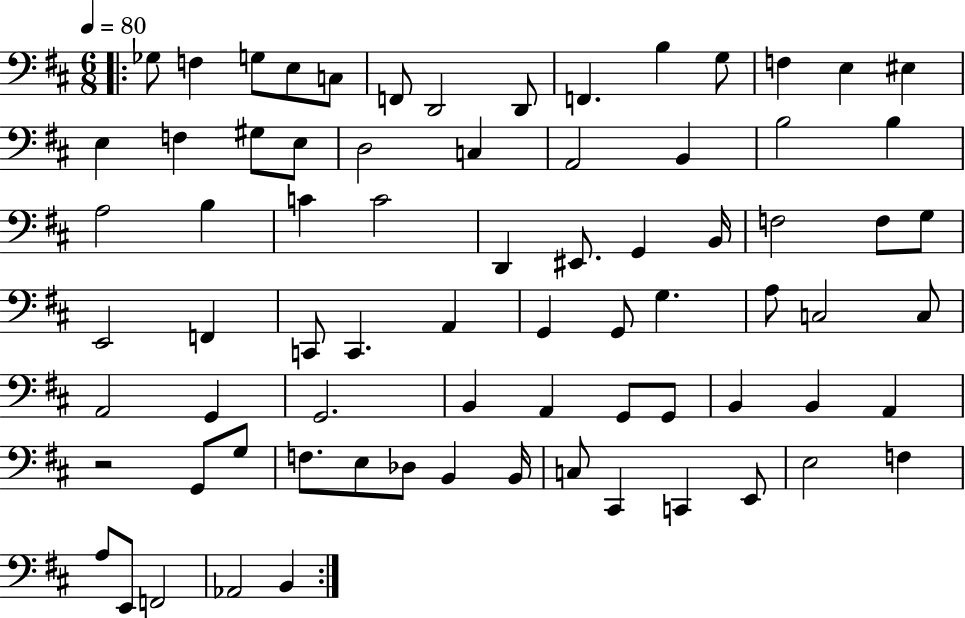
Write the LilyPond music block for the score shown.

{
  \clef bass
  \numericTimeSignature
  \time 6/8
  \key d \major
  \tempo 4 = 80
  \repeat volta 2 { \bar ".|:" ges8 f4 g8 e8 c8 | f,8 d,2 d,8 | f,4. b4 g8 | f4 e4 eis4 | \break e4 f4 gis8 e8 | d2 c4 | a,2 b,4 | b2 b4 | \break a2 b4 | c'4 c'2 | d,4 eis,8. g,4 b,16 | f2 f8 g8 | \break e,2 f,4 | c,8 c,4. a,4 | g,4 g,8 g4. | a8 c2 c8 | \break a,2 g,4 | g,2. | b,4 a,4 g,8 g,8 | b,4 b,4 a,4 | \break r2 g,8 g8 | f8. e8 des8 b,4 b,16 | c8 cis,4 c,4 e,8 | e2 f4 | \break a8 e,8 f,2 | aes,2 b,4 | }
}